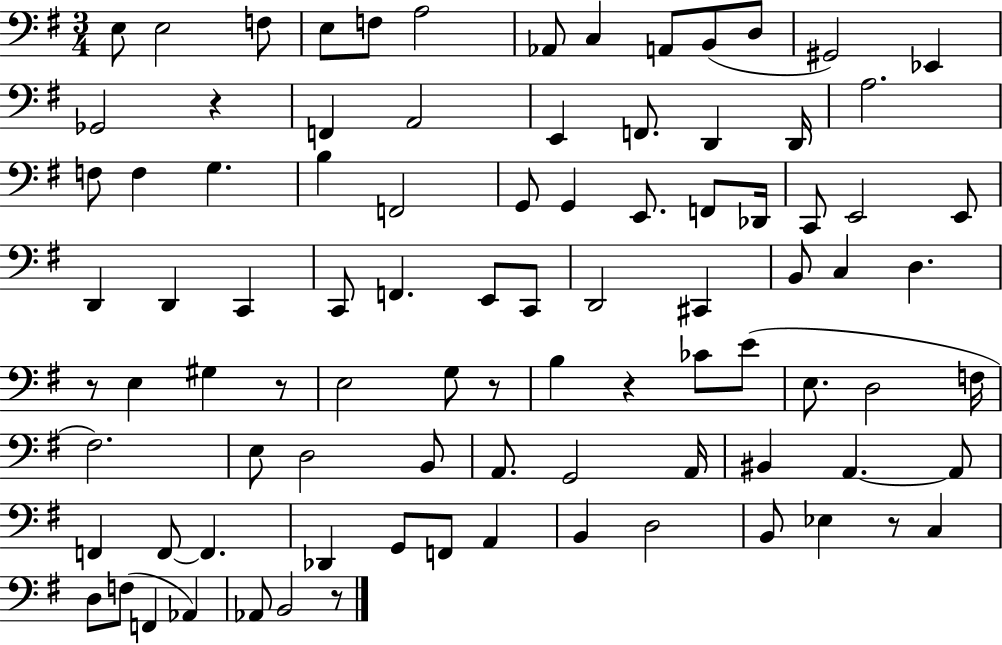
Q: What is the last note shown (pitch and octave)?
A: B2